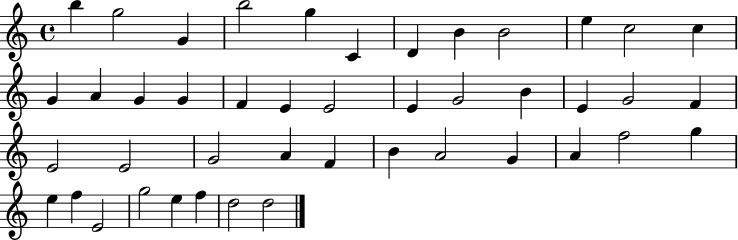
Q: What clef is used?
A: treble